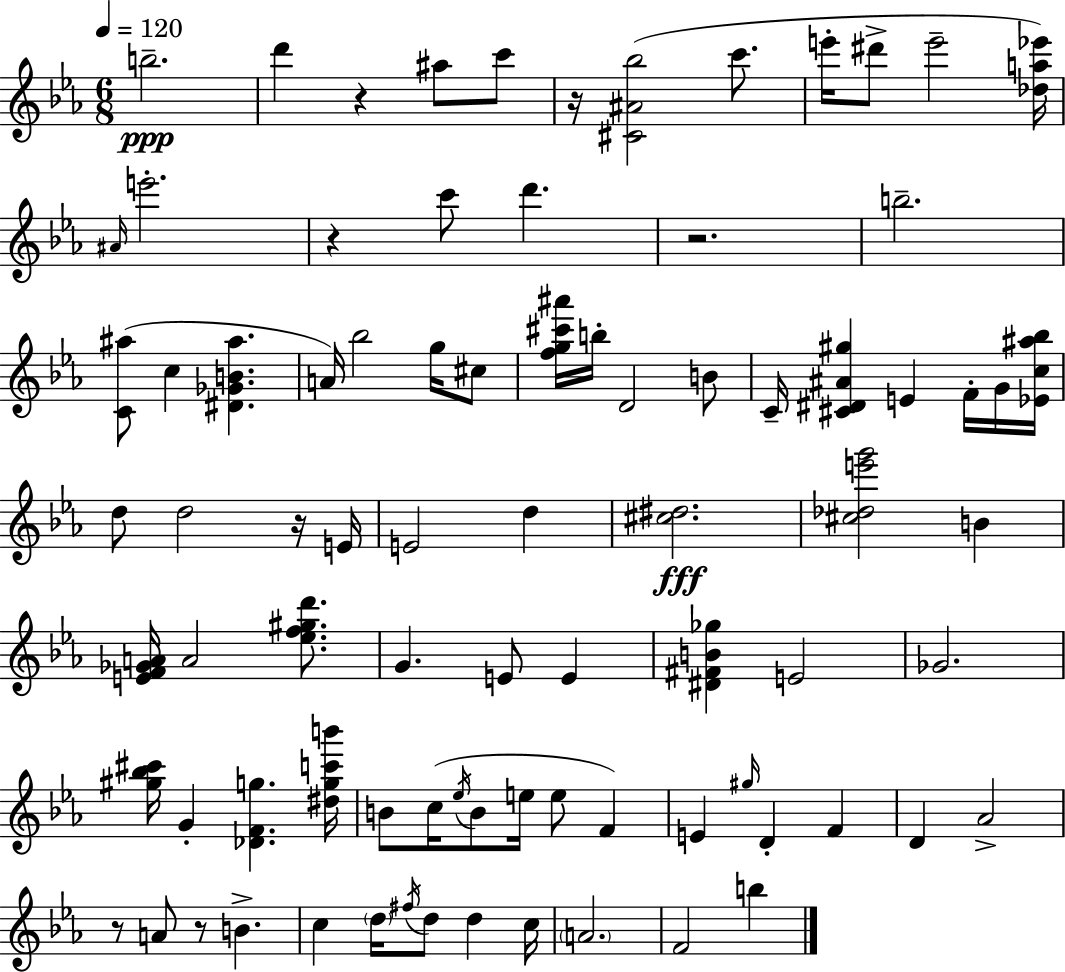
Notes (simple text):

B5/h. D6/q R/q A#5/e C6/e R/s [C#4,A#4,Bb5]/h C6/e. E6/s D#6/e E6/h [Db5,A5,Eb6]/s {A#4/s} E6/h. R/q C6/e D6/q. R/h. B5/h. [C4,A#5]/e C5/q [D#4,Gb4,B4,A#5]/q. A4/s Bb5/h G5/s C#5/e [F5,G5,C#6,A#6]/s B5/s D4/h B4/e C4/s [C#4,D#4,A#4,G#5]/q E4/q F4/s G4/s [Eb4,C5,A#5,Bb5]/s D5/e D5/h R/s E4/s E4/h D5/q [C#5,D#5]/h. [C#5,Db5,E6,G6]/h B4/q [E4,F4,Gb4,A4]/s A4/h [Eb5,F5,G#5,D6]/e. G4/q. E4/e E4/q [D#4,F#4,B4,Gb5]/q E4/h Gb4/h. [G#5,Bb5,C#6]/s G4/q [Db4,F4,G5]/q. [D#5,G5,C6,B6]/s B4/e C5/s {Eb5/s} B4/e E5/s E5/e F4/q E4/q {G#5/s} D4/q F4/q D4/q Ab4/h R/e A4/e R/e B4/q. C5/q D5/s {F#5/s} D5/e D5/q C5/s A4/h. F4/h B5/q